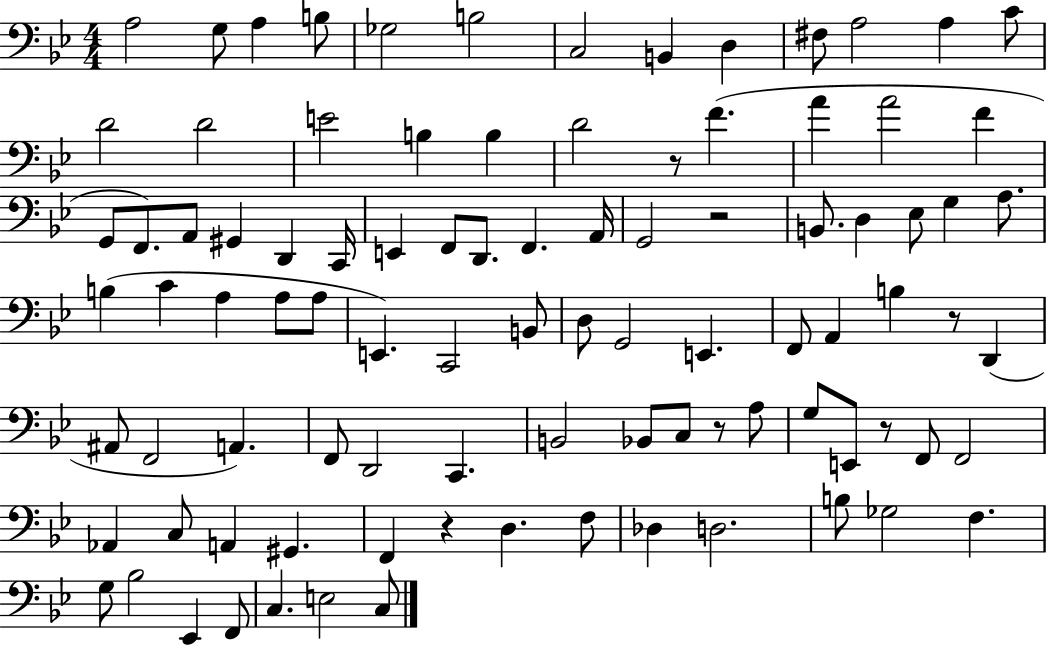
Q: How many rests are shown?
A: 6